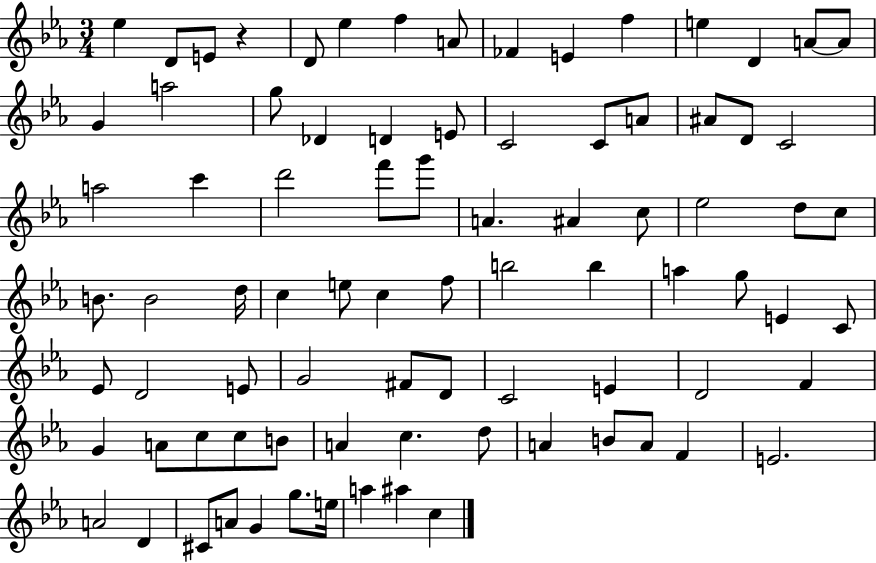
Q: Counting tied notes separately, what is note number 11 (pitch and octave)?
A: E5